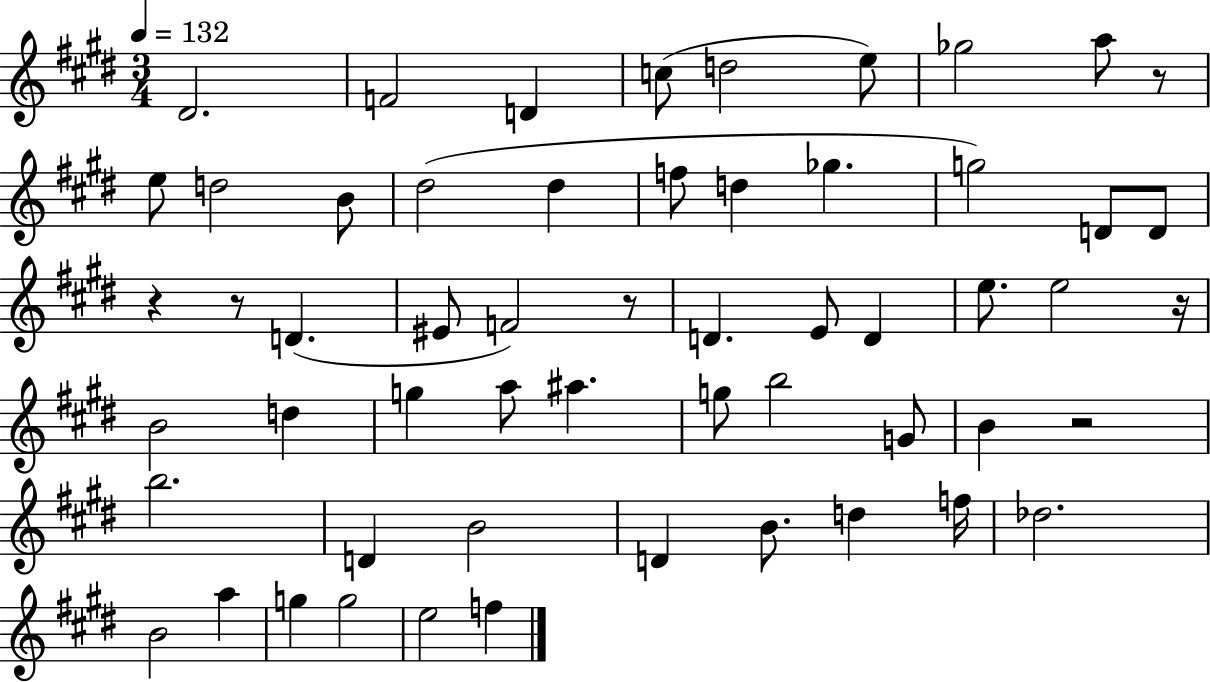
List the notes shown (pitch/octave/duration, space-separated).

D#4/h. F4/h D4/q C5/e D5/h E5/e Gb5/h A5/e R/e E5/e D5/h B4/e D#5/h D#5/q F5/e D5/q Gb5/q. G5/h D4/e D4/e R/q R/e D4/q. E#4/e F4/h R/e D4/q. E4/e D4/q E5/e. E5/h R/s B4/h D5/q G5/q A5/e A#5/q. G5/e B5/h G4/e B4/q R/h B5/h. D4/q B4/h D4/q B4/e. D5/q F5/s Db5/h. B4/h A5/q G5/q G5/h E5/h F5/q